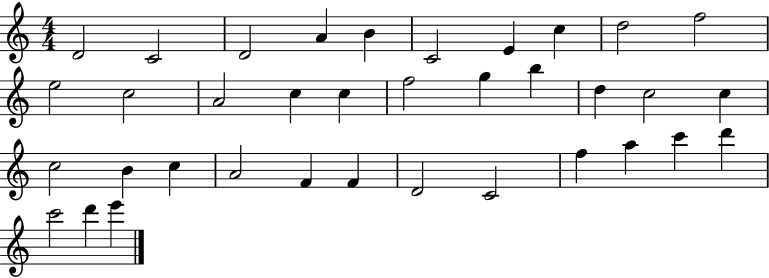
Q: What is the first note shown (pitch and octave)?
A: D4